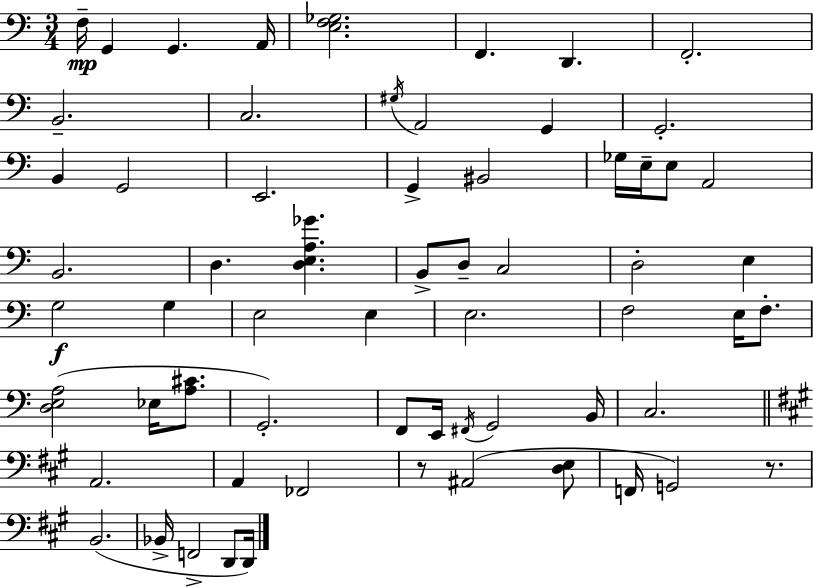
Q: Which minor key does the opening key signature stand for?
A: A minor